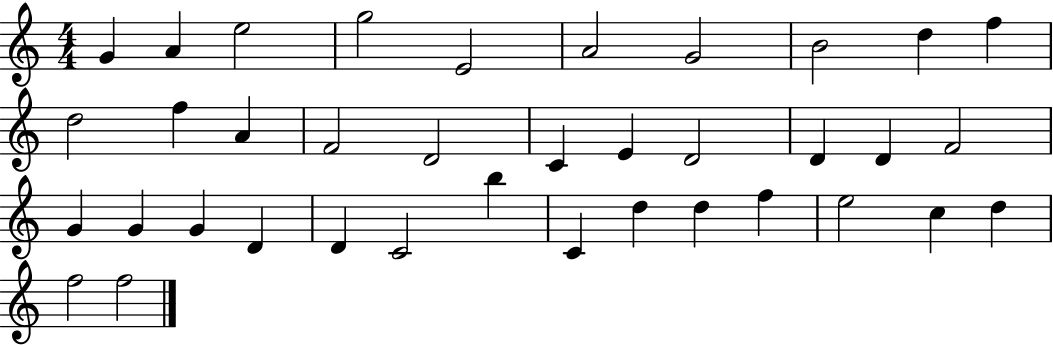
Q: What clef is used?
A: treble